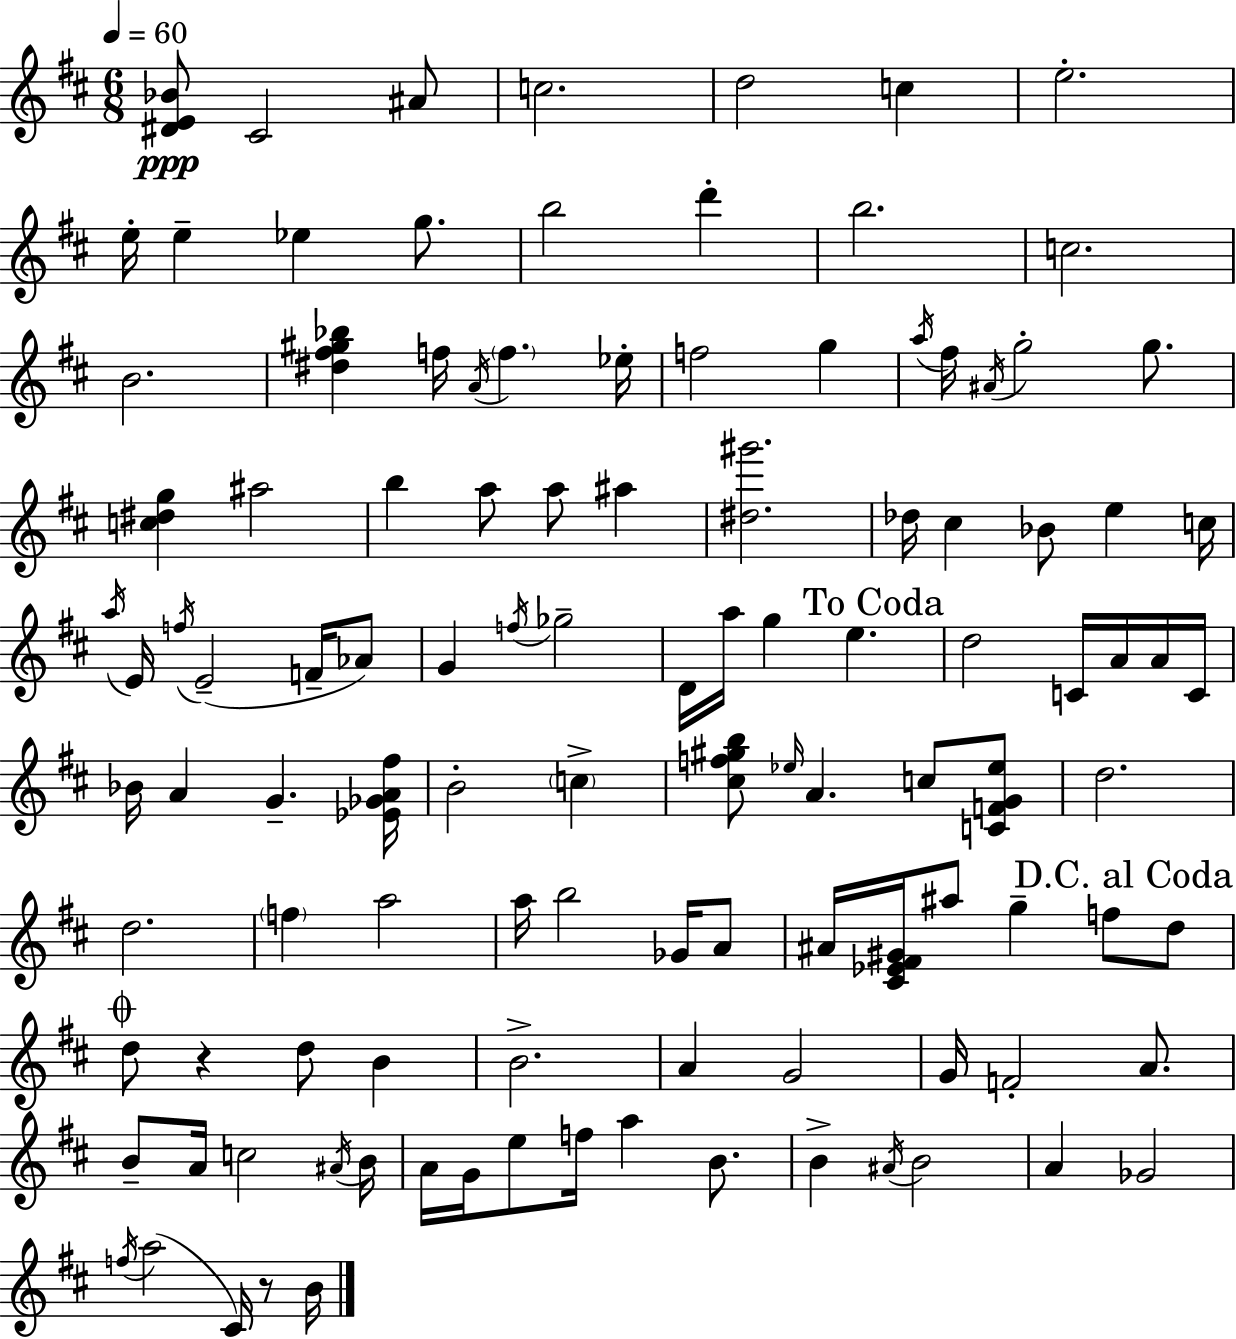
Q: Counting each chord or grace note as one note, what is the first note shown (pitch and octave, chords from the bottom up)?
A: [D#4,E4,Bb4]